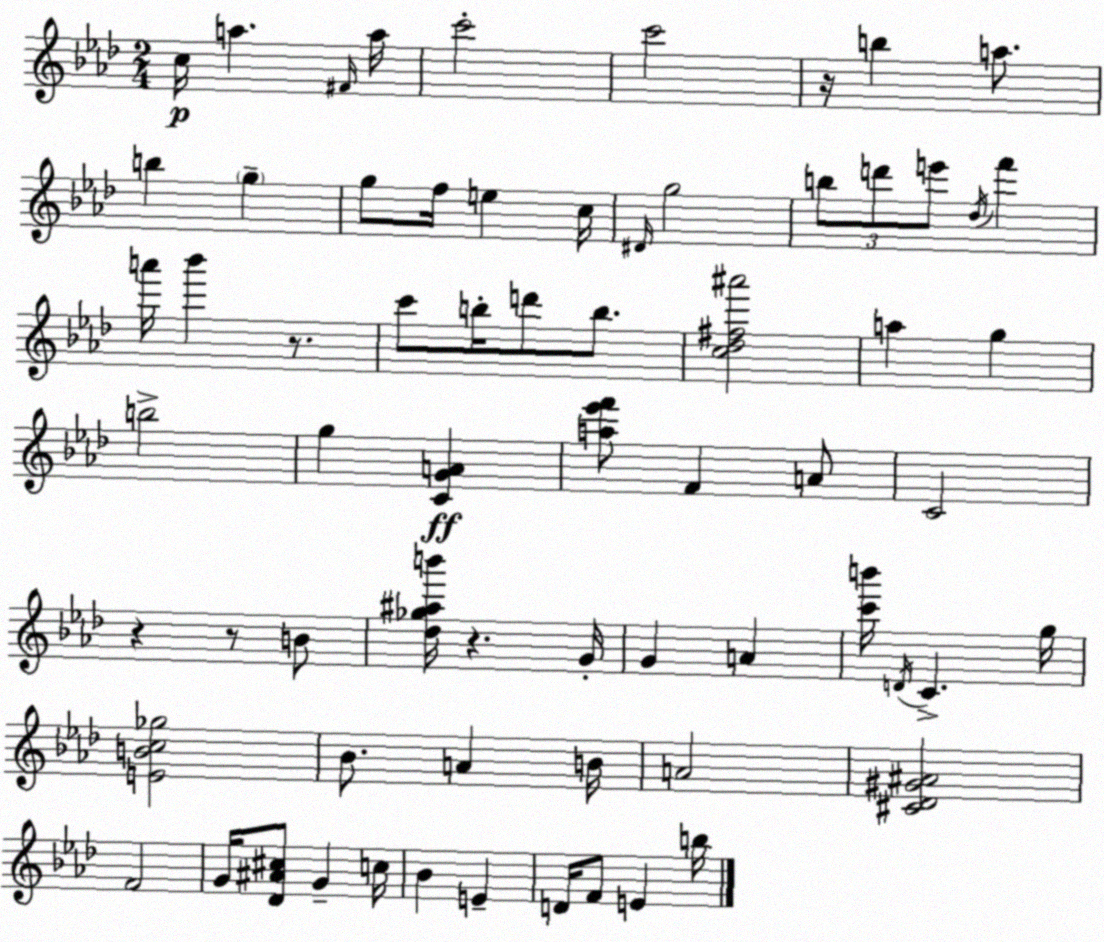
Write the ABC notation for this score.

X:1
T:
M:2/4
L:1/8
K:Fm
!p!c/2 =a3 {^F/2} =a/2 | .c'4 | c'4 | z/2 =b2 =a3/2 |
=b2 !tenuto!g2 | g f/2 =e2 c/2 | {^D/2} g4 | (3=b =d' =e' {/_d/2} f'2 |
=a'/2 b'2 z3/2 | c' .=b/2 =d' =b3/2 | [cd^f^a']4 | =a2 g2 |
!accent!=b4 | g2 !ff![CG=A]2 | [=ae'f'] F2 =A | C4 |
z2 z =B | [d_g^a=b']/2 z3 .=G/2 | G2 =A2 | [c'=b']/2 {/=D/2} !accent!C3 g/2 |
[=E=Bc_g]4 | B3/2 =A2 =B/2 | =A4 | [^CD^G^A]4 |
F4 | G/2 [D^A^c] !tenuto!G2 =c/2 | B2 !tenuto!=E2 | =D/2 F =E2 =b/2 |]